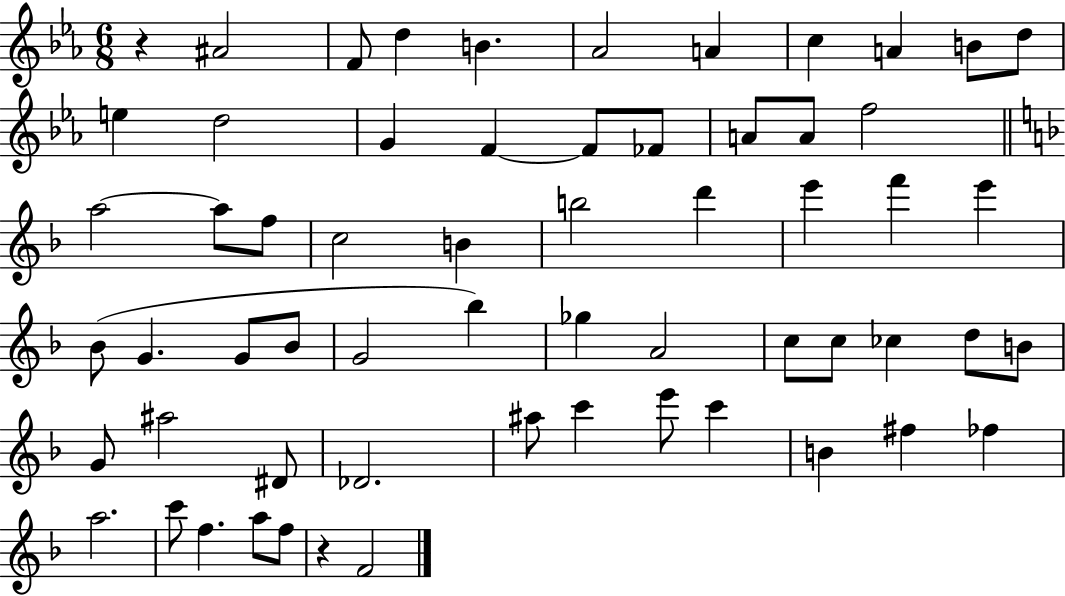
R/q A#4/h F4/e D5/q B4/q. Ab4/h A4/q C5/q A4/q B4/e D5/e E5/q D5/h G4/q F4/q F4/e Fb4/e A4/e A4/e F5/h A5/h A5/e F5/e C5/h B4/q B5/h D6/q E6/q F6/q E6/q Bb4/e G4/q. G4/e Bb4/e G4/h Bb5/q Gb5/q A4/h C5/e C5/e Cb5/q D5/e B4/e G4/e A#5/h D#4/e Db4/h. A#5/e C6/q E6/e C6/q B4/q F#5/q Fb5/q A5/h. C6/e F5/q. A5/e F5/e R/q F4/h